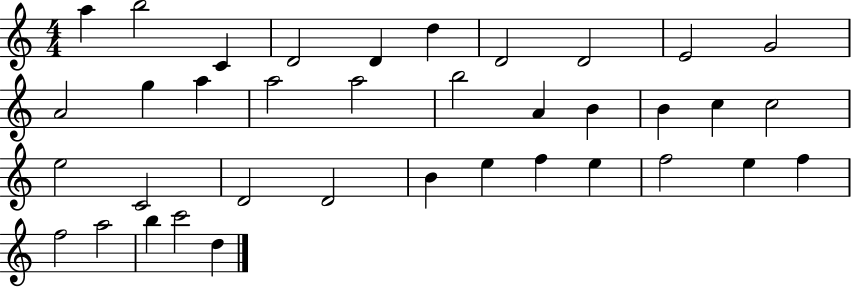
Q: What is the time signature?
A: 4/4